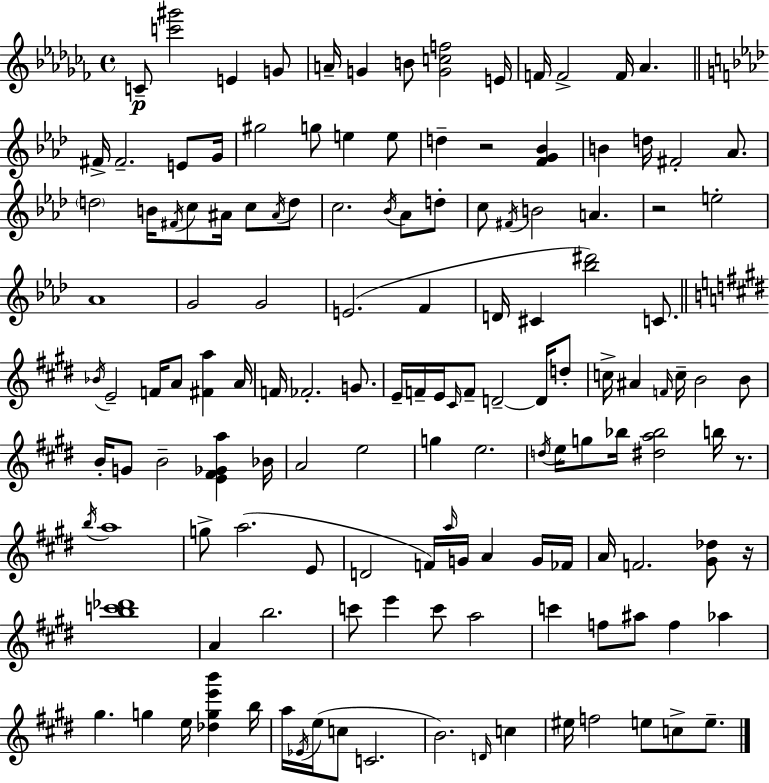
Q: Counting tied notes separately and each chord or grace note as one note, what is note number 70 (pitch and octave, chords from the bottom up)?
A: D5